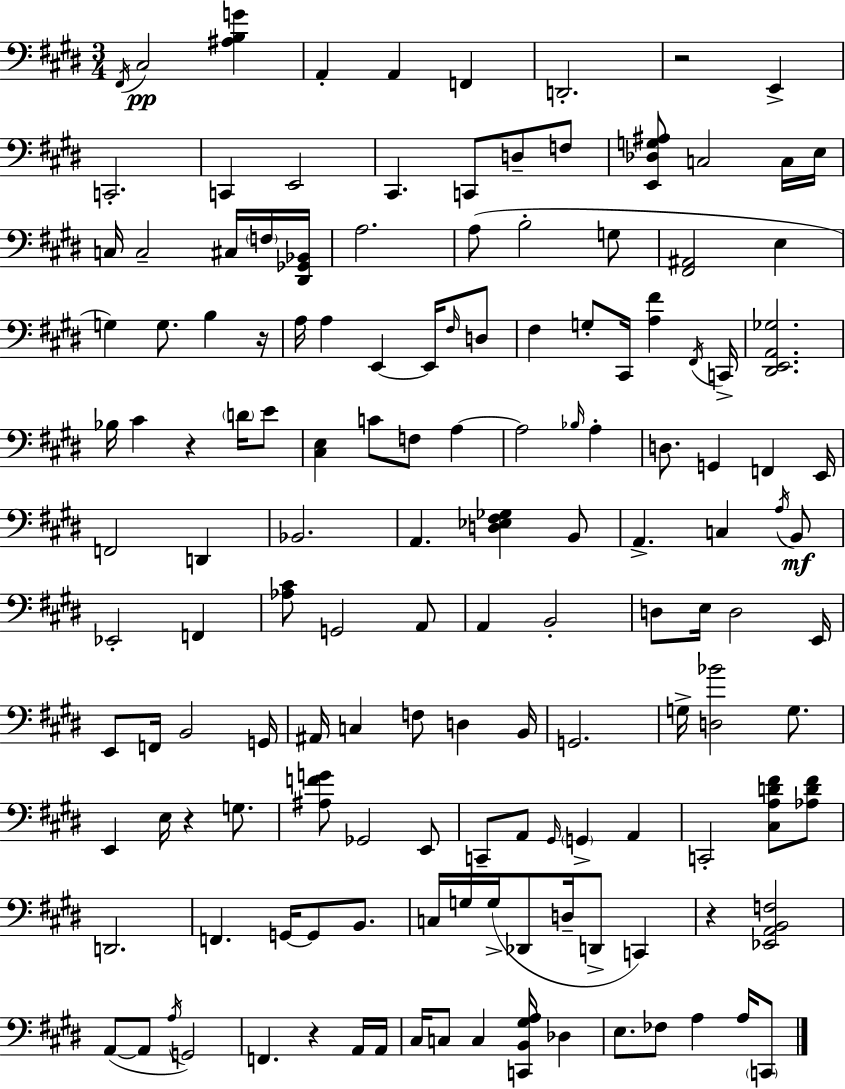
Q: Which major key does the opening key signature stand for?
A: E major